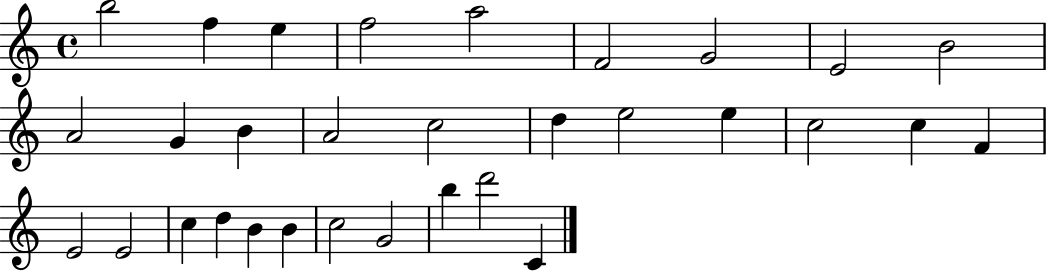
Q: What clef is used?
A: treble